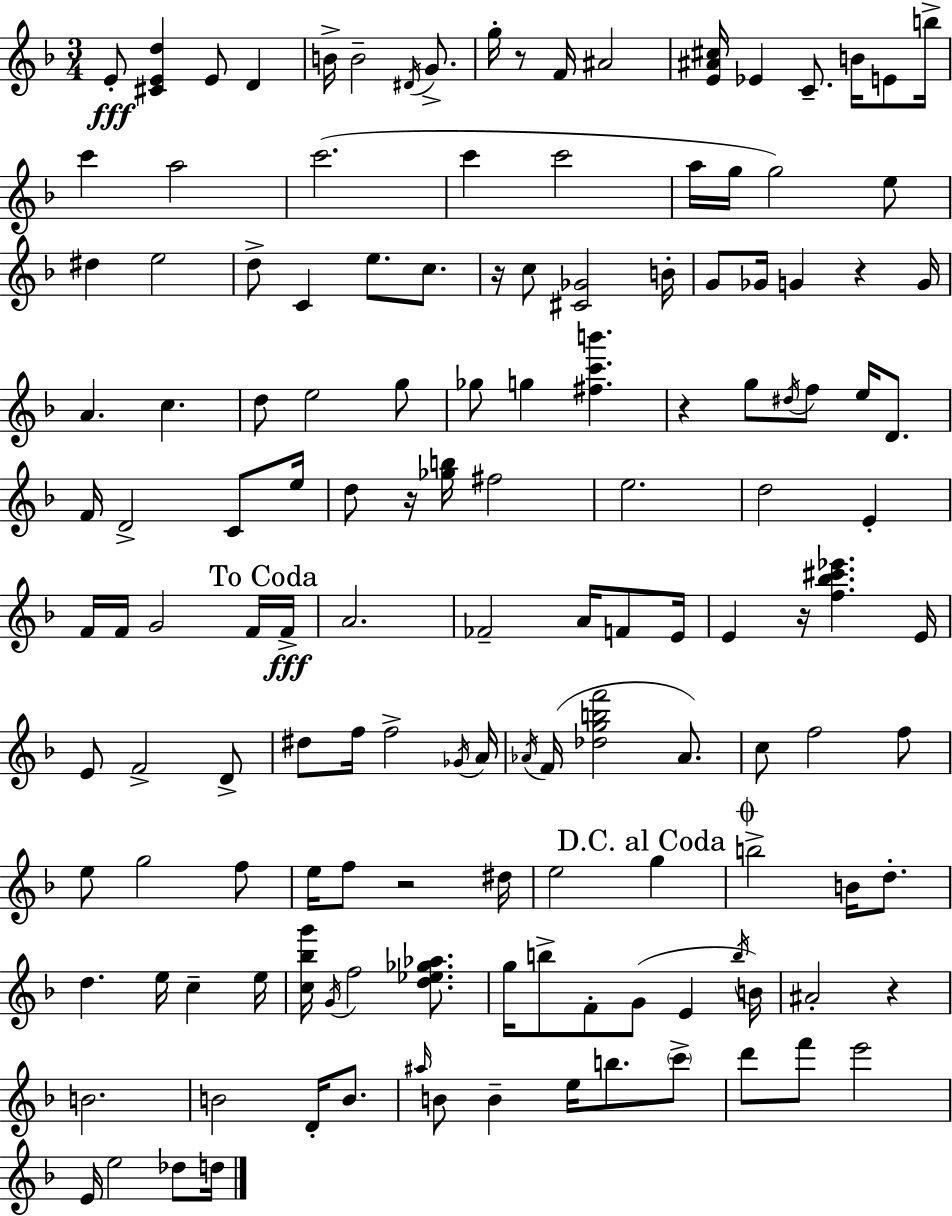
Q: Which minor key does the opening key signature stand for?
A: D minor